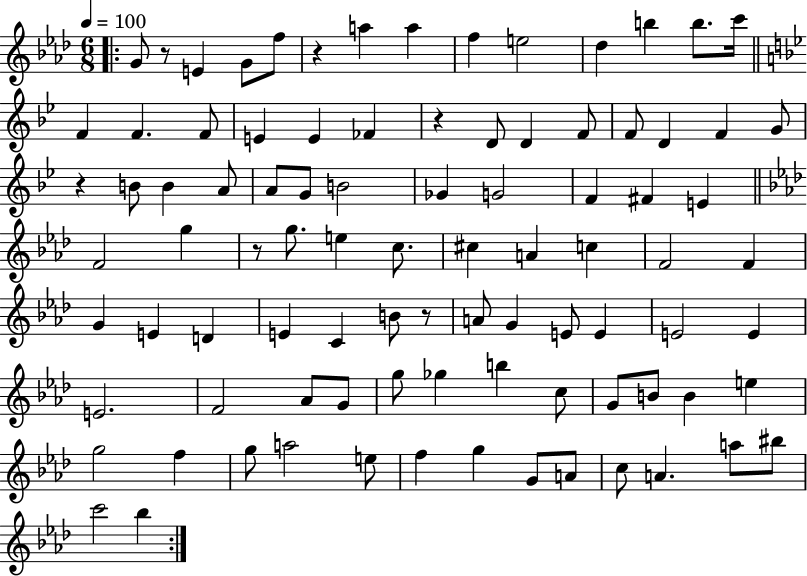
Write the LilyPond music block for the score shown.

{
  \clef treble
  \numericTimeSignature
  \time 6/8
  \key aes \major
  \tempo 4 = 100
  \repeat volta 2 { \bar ".|:" g'8 r8 e'4 g'8 f''8 | r4 a''4 a''4 | f''4 e''2 | des''4 b''4 b''8. c'''16 | \break \bar "||" \break \key bes \major f'4 f'4. f'8 | e'4 e'4 fes'4 | r4 d'8 d'4 f'8 | f'8 d'4 f'4 g'8 | \break r4 b'8 b'4 a'8 | a'8 g'8 b'2 | ges'4 g'2 | f'4 fis'4 e'4 | \break \bar "||" \break \key f \minor f'2 g''4 | r8 g''8. e''4 c''8. | cis''4 a'4 c''4 | f'2 f'4 | \break g'4 e'4 d'4 | e'4 c'4 b'8 r8 | a'8 g'4 e'8 e'4 | e'2 e'4 | \break e'2. | f'2 aes'8 g'8 | g''8 ges''4 b''4 c''8 | g'8 b'8 b'4 e''4 | \break g''2 f''4 | g''8 a''2 e''8 | f''4 g''4 g'8 a'8 | c''8 a'4. a''8 bis''8 | \break c'''2 bes''4 | }
}